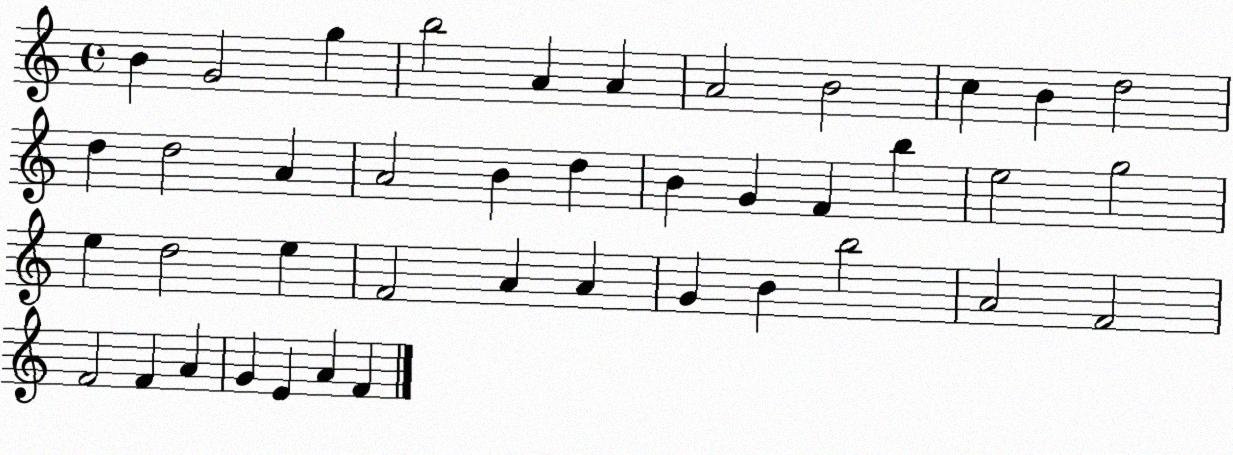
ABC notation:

X:1
T:
M:C
L:1/8
K:C
B2 G4 g2 | b4 A2 A2 | A4 B4 | c2 B2 d4 |
d2 d4 A2 | A4 B2 d2 | B2 G2 F2 b2 | e4 g4 |
e2 d4 e2 | F4 A2 A2 | G2 B2 b4 | A4 F4 |
F4 F2 A2 | G2 E2 A2 F2 |]